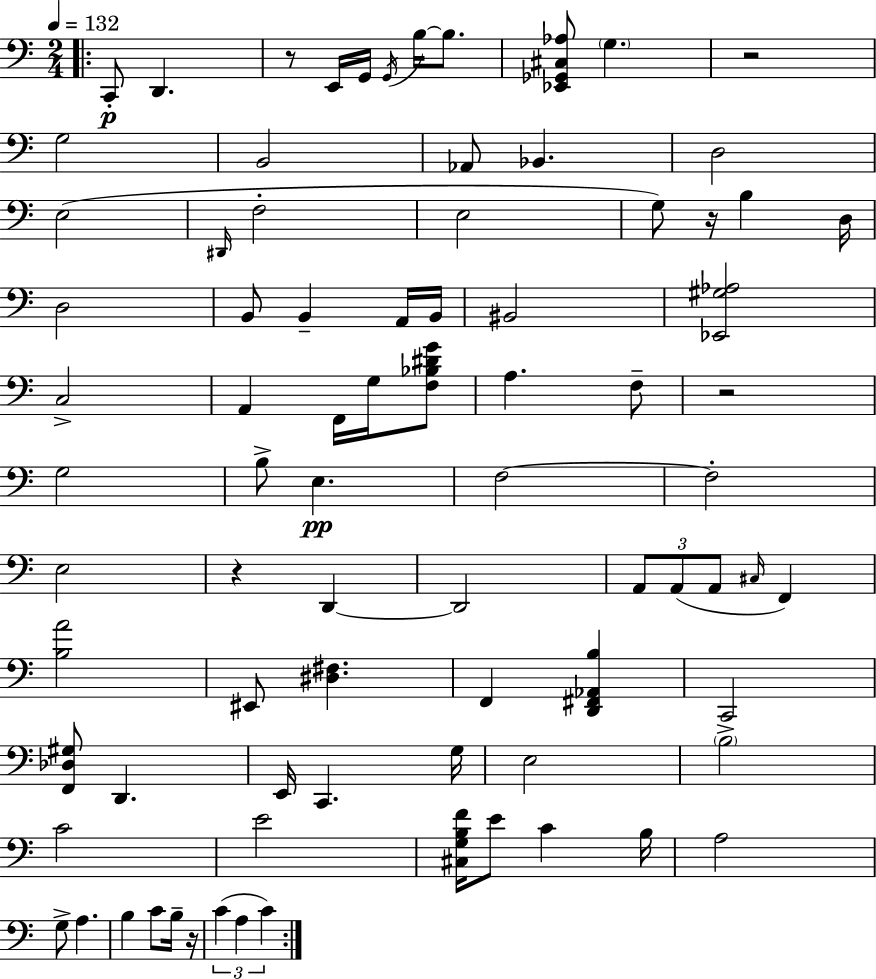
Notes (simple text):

C2/e D2/q. R/e E2/s G2/s {G2/s} B3/s B3/e. [Eb2,Gb2,C#3,Ab3]/e G3/q. R/h G3/h B2/h Ab2/e Bb2/q. D3/h E3/h {D#2/s} F3/h E3/h G3/e R/s B3/q D3/s D3/h B2/e B2/q A2/s B2/s B#2/h [Eb2,G#3,Ab3]/h C3/h A2/q F2/s G3/s [F3,Bb3,D#4,G4]/e A3/q. F3/e R/h G3/h B3/e E3/q. F3/h F3/h E3/h R/q D2/q D2/h 3(A2/e A2/e A2/e) {C#3/s} F2/q [B3,A4]/h E#2/e [D#3,F#3]/q. F2/q [D2,F#2,Ab2,B3]/q C2/h [F2,Db3,G#3]/e D2/q. E2/s C2/q. G3/s E3/h B3/h C4/h E4/h [C#3,G3,B3,F4]/s E4/e C4/q B3/s A3/h G3/e A3/q. B3/q C4/e B3/s R/s 3(C4/q A3/q C4/q)